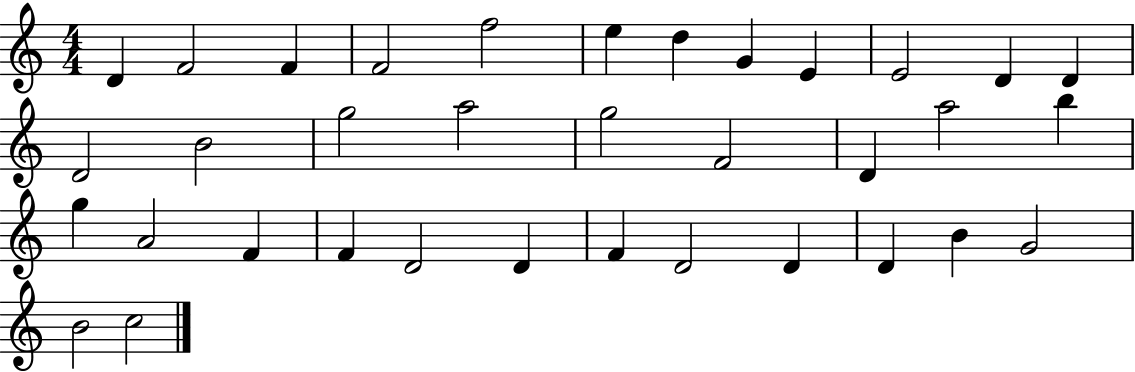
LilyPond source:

{
  \clef treble
  \numericTimeSignature
  \time 4/4
  \key c \major
  d'4 f'2 f'4 | f'2 f''2 | e''4 d''4 g'4 e'4 | e'2 d'4 d'4 | \break d'2 b'2 | g''2 a''2 | g''2 f'2 | d'4 a''2 b''4 | \break g''4 a'2 f'4 | f'4 d'2 d'4 | f'4 d'2 d'4 | d'4 b'4 g'2 | \break b'2 c''2 | \bar "|."
}